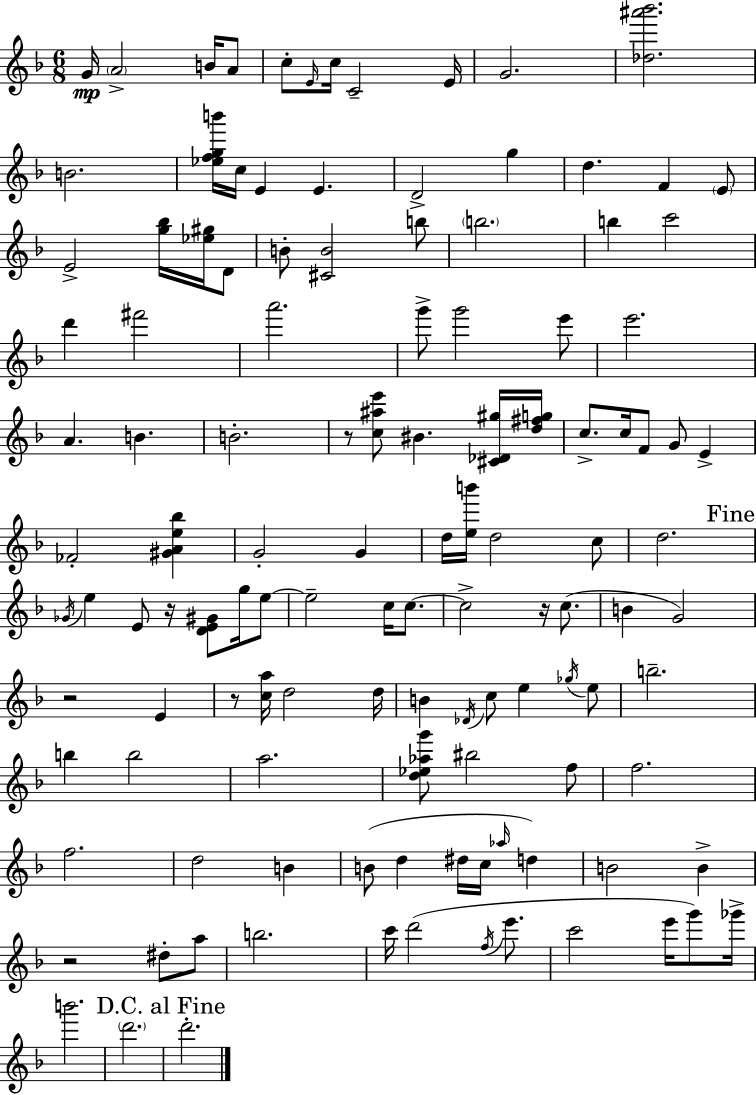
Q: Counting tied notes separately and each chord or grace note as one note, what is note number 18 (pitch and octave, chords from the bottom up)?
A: G5